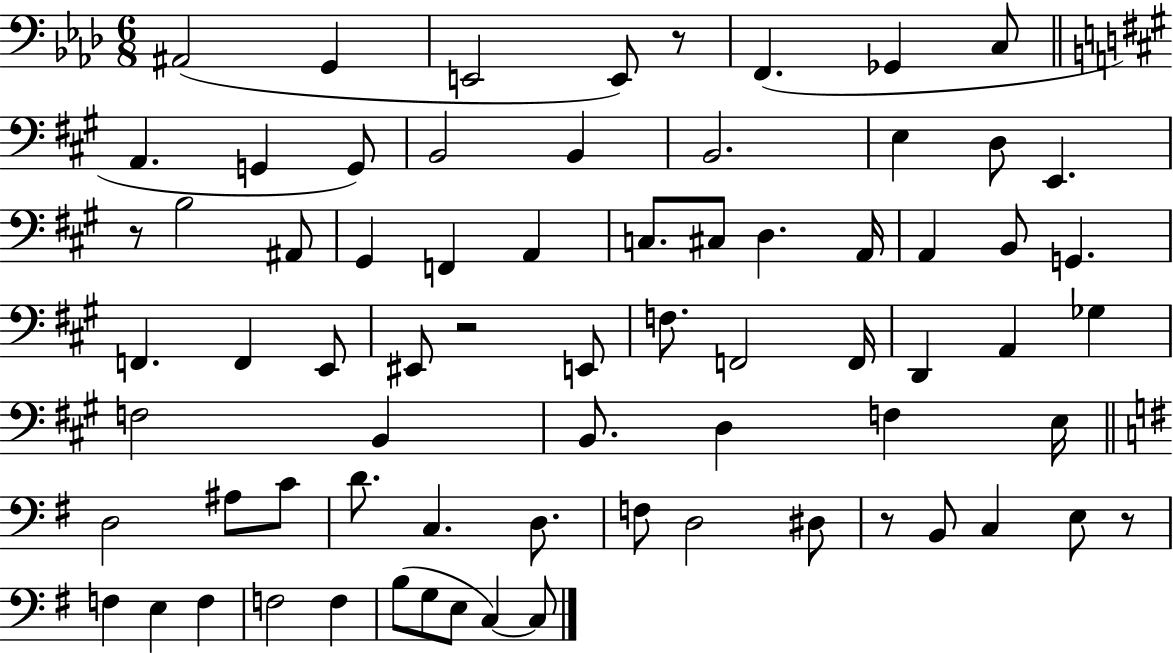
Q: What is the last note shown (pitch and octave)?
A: C3